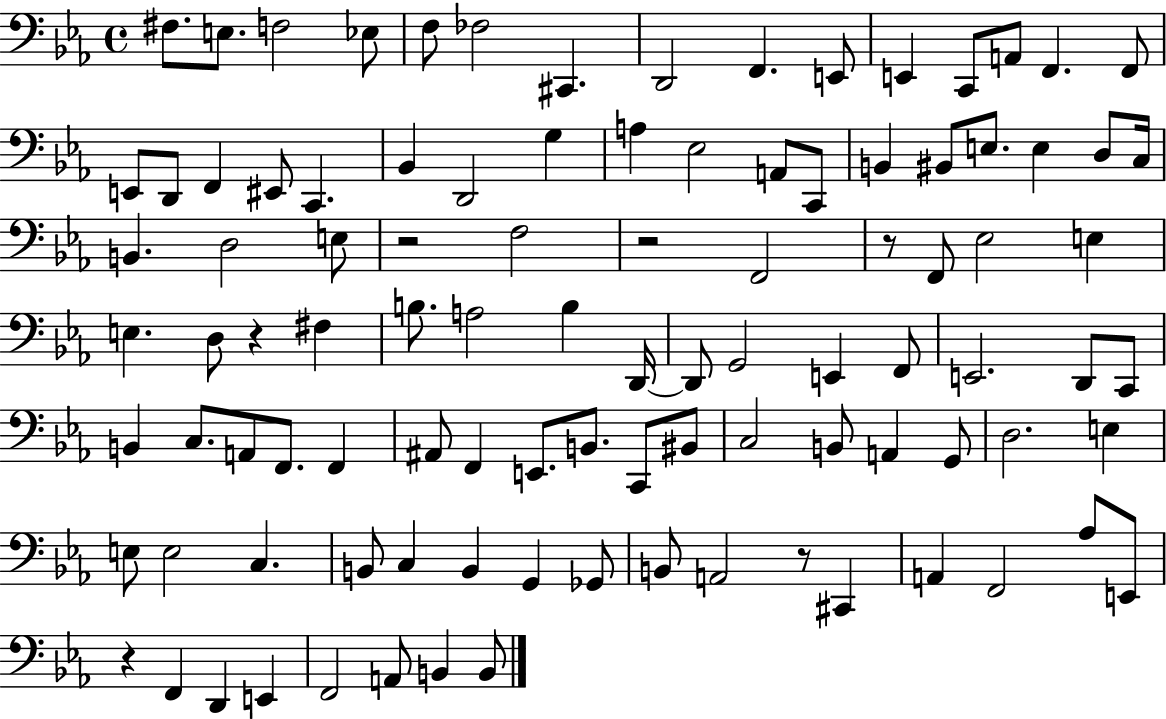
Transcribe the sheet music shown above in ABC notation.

X:1
T:
M:C
L:1/8
K:Eb clef=bass
^F,3/2 =E,3/2 =F,4 _E, | F, _F,4 ^C,,3 | D,,4 F,,3 =E,, | =E,,2 C,, =A,, F,,3 F,, |
=E,, D,, F,,2 ^E,, C,,3 | B,,2 D,,4 G,2 | =A,2 E,4 =A,, C,, | =B,,2 ^B,, =E,3/2 =E,2 D, C,/2 |
=B,,3 D,4 =E, | z4 F,4 | z4 F,,4 | z F,, E,4 =E,2 |
=E,3 D, z2 ^F,2 | =B,3/2 =A,4 =B,2 D,,/2- | D,, G,,4 =E,,2 F,, | =E,,6 D,, C,, |
=B,,2 C,3/2 =A,, F,,3/2 F,,2 | ^A,, F,,2 =E,,3/2 =B,,3/2 C,, ^B,, | C,4 =B,, =A,,2 G,, | D,6 =E,2 |
=E, =E,4 C,3 | =B,, C,2 =B,,2 G,,2 _G,, | =B,, =A,,4 z ^C,,2 | =A,,2 F,,4 _A, =E,, |
z2 F,,2 D,,2 =E,,2 | F,,4 =A,, =B,,2 =B,, |]